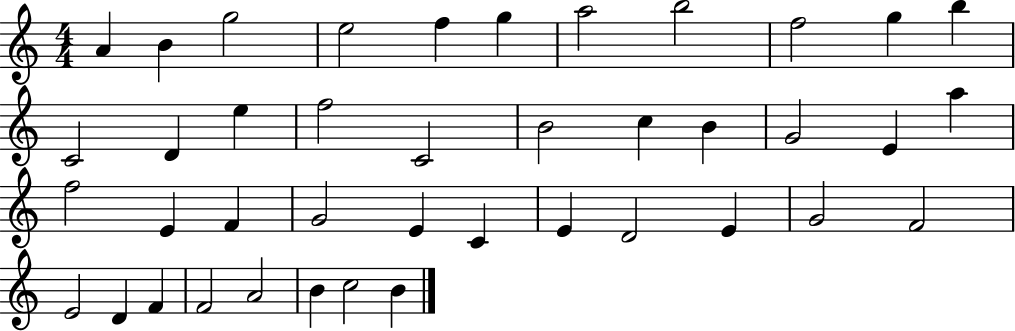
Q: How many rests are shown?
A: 0